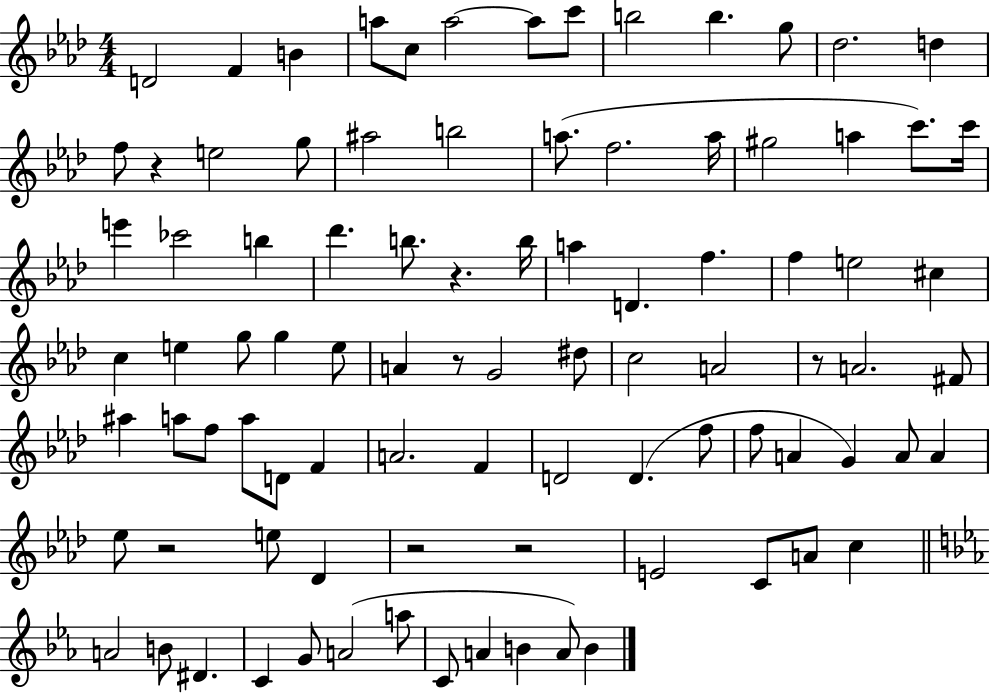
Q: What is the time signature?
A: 4/4